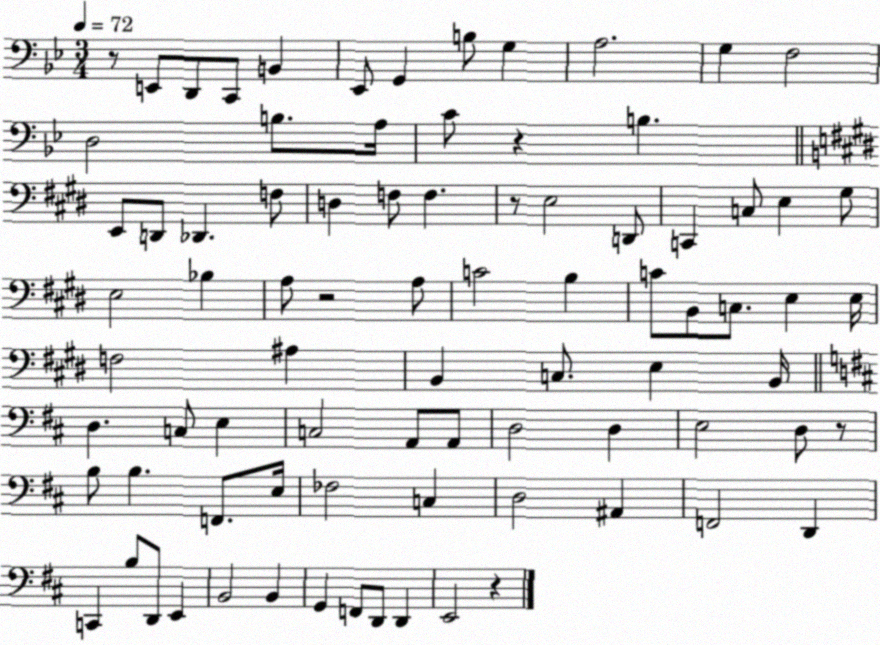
X:1
T:
M:3/4
L:1/8
Q:1/4=72
K:Bb clef=bass
z =E,, D,, C,, =B,,2 | E,, G,,2 =B, G,2 | A,6 | G,2 F,4 |
D,4 =B,3/2 A,/2 | C z2 =B,3 ||
K:E clef=bass
E,, =D,, _D,,3 =F, | =D,2 =F, =F,3 | z E,4 =D,, | =C,,2 =C, E,2 G, |
E,4 _B,2 | A, z4 A, | =C4 B,2 | =C B,, =C,3/2 E,2 E,/2 |
=F,4 ^A,2 | B,,2 =C,3/2 E,2 B,,/2 ||
K:Bm clef=bass
D,3 =C, E,2 | =C,4 A,, A,, | D,4 D,2 | E,4 D, z |
B, B,3 =F,,3/2 E,/2 | _F,4 =C,2 | D,4 ^A,,2 | =F,,4 D,,2 |
=C,,2 B, D,, E,,2 | B,,4 B,,2 | G,,2 =F,, D,, D,,2 | E,,4 z2 |]